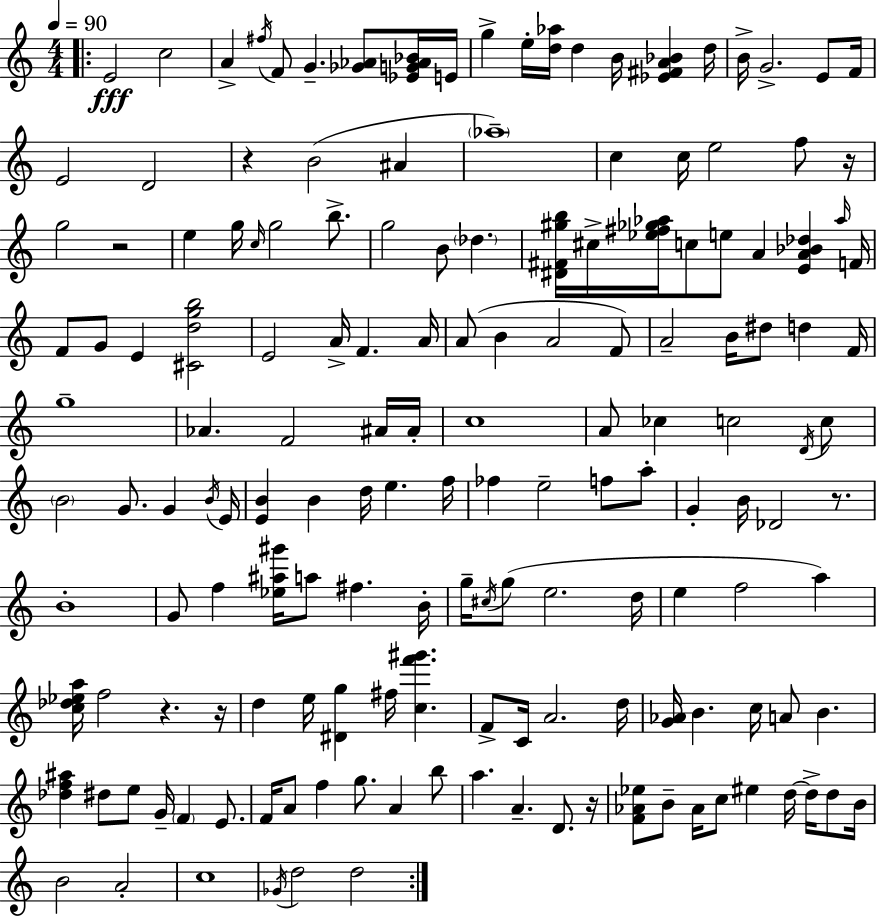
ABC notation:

X:1
T:
M:4/4
L:1/8
Q:1/4=90
K:Am
|: !fff!E4 c4 | !accent!A2 {/^f/2} =F !tenuto!G3 [_G_A] [_E=G_A_B]/2 =E/2 | !accent!g2 .e/2 [d_a]/2 d2 B/2 [_E^F=A_B]2 d/2 | !accent!B/2 !accent!G6 E F/2 |
E4 D4 | z2 (B4 ^A2 | !tenuto!_a8) | c2 c/2 e4 f z/2 |
g4 z4 | e2 g/2 {c/2} g4 !accent!b3/2 | g4 B _d3 | [^D^F^gb]/2 !accent!^c/2 [_e^f_g_a]/2 =c =e =A2 [=E=A_B_d]2 {_a/2} =F/2 |
F G E2 [^Cdgb]4 | E4 !accent!A/2 F3 A/2 | (A B2 A4 F) | !tenuto!A4 B/2 ^d =d2 F/2 |
!tenuto!g8 | _A3 F4 ^A/2 .^A/2 | c8 | A _c2 =c4 {/D/2} =c |
B4 G3/2 G2 {/B/2} E/2 | [EB]2 B2 d/2 e3 f/2 | _f2 !tenuto!e4 =f .a | .G2 B/2 _D4 z3/2 |
.B8 | G f2 [_e^a^g']/2 =a ^f3 .B/2 | !tenuto!g/2 {/^c/2} (g e6 d/2 | e2 f4 a2) |
[c_d_ea]/2 f4 z3 z/2 | d2 e/2 [^Dg]2 ^f/2 [c=f'^g']3 | !accent!F C/2 A6 d/2 | [G_A]/2 B3 c/2 =A B3 |
[_df^a]2 ^d e !tenuto!G/2 F2 E3/2 | F/2 A f2 g3/2 A2 b | a3 !tenuto!A3 D3/2 z/2 | [F_A_e] !tenuto!B _A/2 c ^e2 d/2- !accent!d/2 d B/2 |
B4 .A4 | c8 | {/_G/2} d4 d4 :|